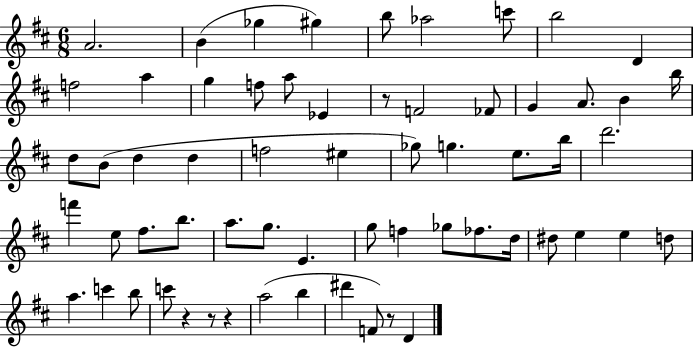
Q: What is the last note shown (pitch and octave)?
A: D4